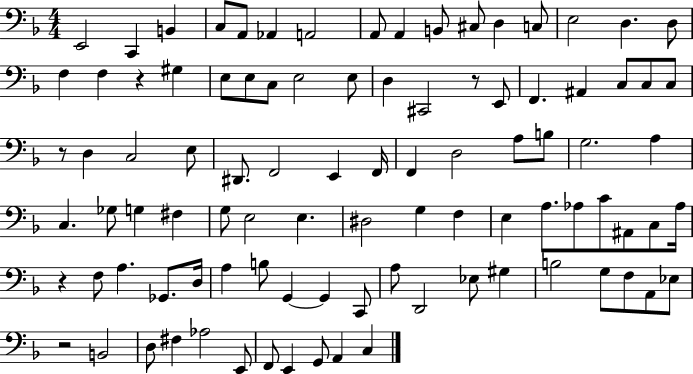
X:1
T:
M:4/4
L:1/8
K:F clef=bass
E,,4 C,,2 =B,,2 | C, A,, _A,,2 =A,,4 | A,, A,,2 =B,, ^C, D,2 =C, | E,4 D,3 D, |
F,2 F,2 z2 ^G,2 | E, E, C, E,4 E, | D,2 ^C,,4 z E,, | F,,3 ^A,,2 C, C, C, |
z D,2 C,4 E, | ^D,,3/2 F,,4 E,,2 F,,/2 | F,,2 D,4 A, =B, | G,6 A,2 |
C,3 _G, =G,2 ^F,2 | G, E,4 E,3 | ^D,4 G,2 F,2 | E,2 A,3/2 _A, C ^A,, C, _A,/2 |
z2 F, A,3 _G,,3/2 D,/2 | A,2 =B, G,,2- G,,2 C,, | A, D,,4 _E, ^G,2 | =B,4 G, F, A,, _E, |
z4 =B,,4 | D, ^F,2 _A,4 E,, | F,, E,,2 G,, A,,2 C,2 |]